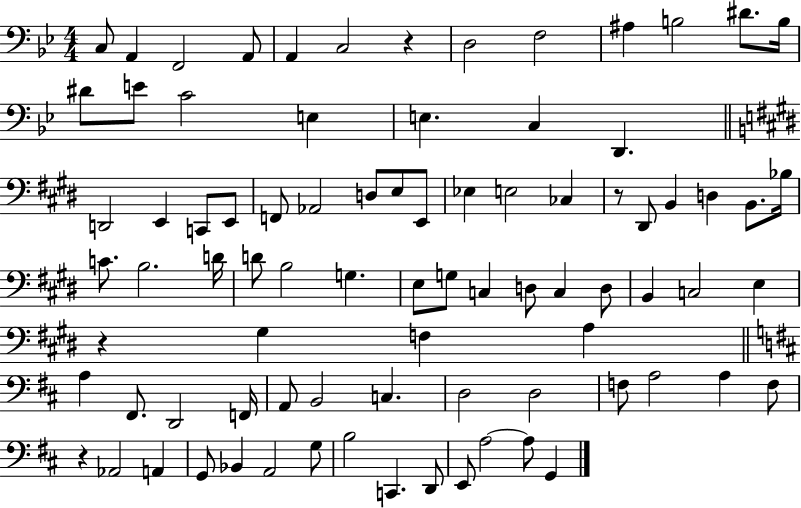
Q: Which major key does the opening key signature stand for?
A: Bb major